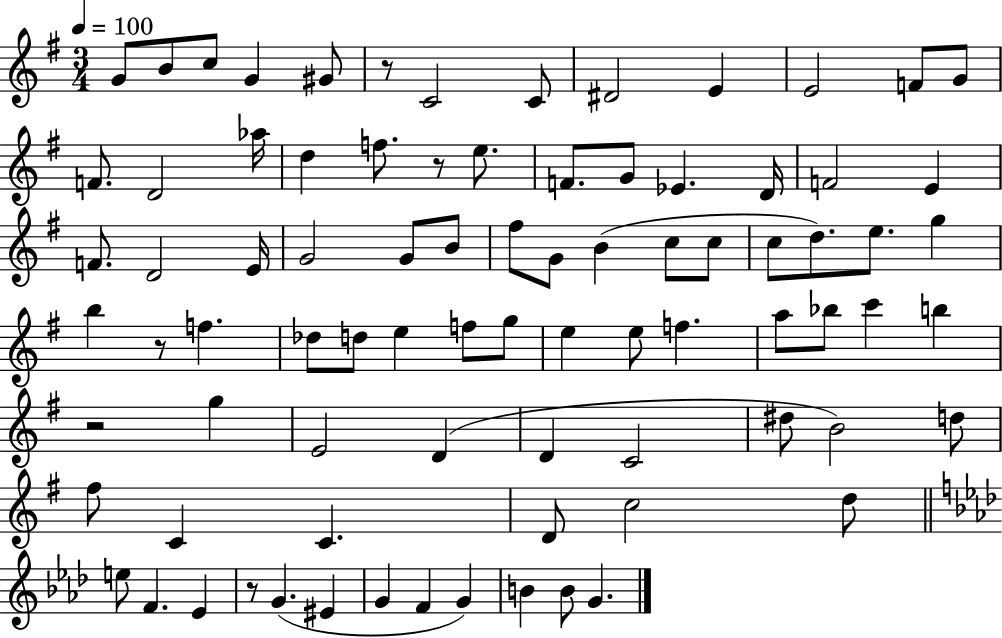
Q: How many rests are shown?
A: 5